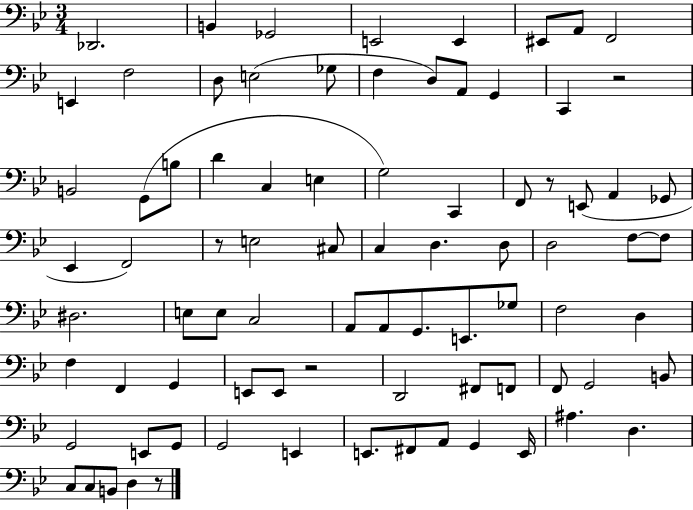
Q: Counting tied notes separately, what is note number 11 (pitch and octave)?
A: D3